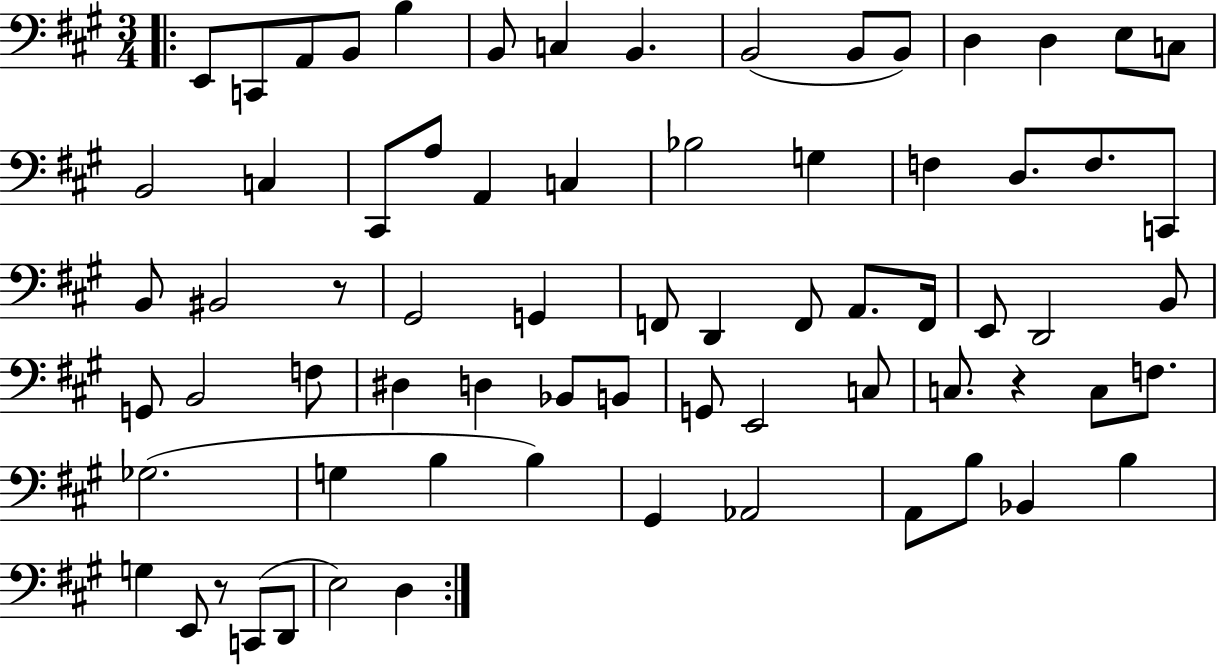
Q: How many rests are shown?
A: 3